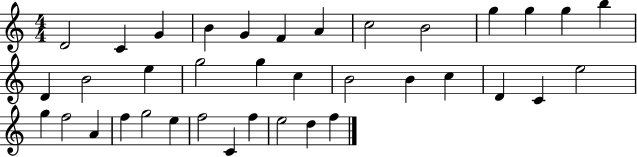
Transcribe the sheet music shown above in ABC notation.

X:1
T:
M:4/4
L:1/8
K:C
D4 C2 G2 | B2 G2 F2 A2 | c4 B4 | g2 g2 g2 b2 |
D2 B4 e2 | g4 g2 c2 | B4 B2 c2 | D2 C2 e4 |
g2 f4 A2 | f2 g4 e2 | f4 C2 f2 | e4 d2 f2 |]